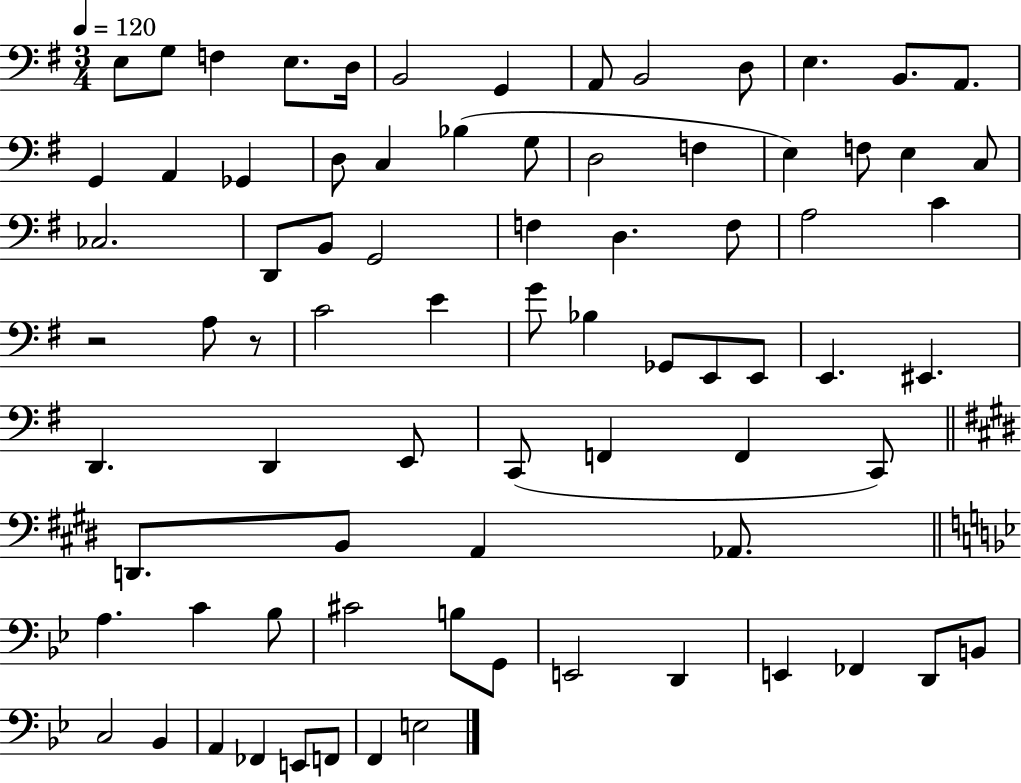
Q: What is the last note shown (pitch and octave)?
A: E3